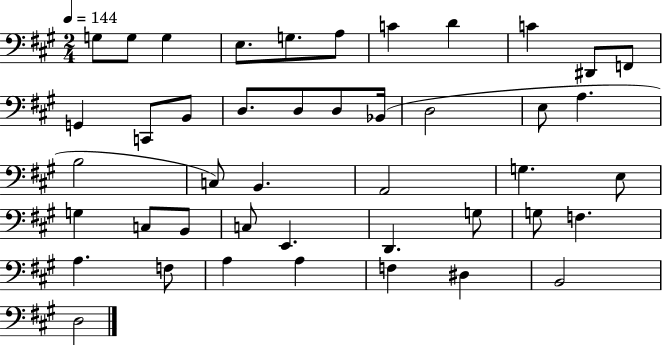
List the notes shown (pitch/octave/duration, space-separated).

G3/e G3/e G3/q E3/e. G3/e. A3/e C4/q D4/q C4/q D#2/e F2/e G2/q C2/e B2/e D3/e. D3/e D3/e Bb2/s D3/h E3/e A3/q. B3/h C3/e B2/q. A2/h G3/q. E3/e G3/q C3/e B2/e C3/e E2/q. D2/q. G3/e G3/e F3/q. A3/q. F3/e A3/q A3/q F3/q D#3/q B2/h D3/h